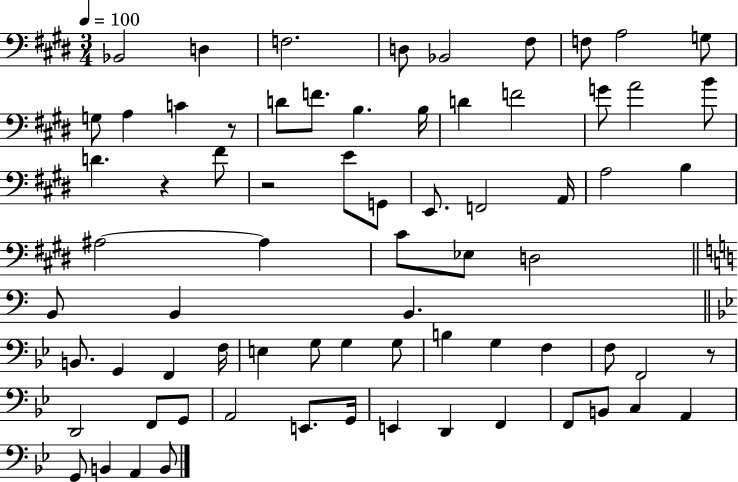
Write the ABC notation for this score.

X:1
T:
M:3/4
L:1/8
Q:1/4=100
K:E clef=bass
_B,,4 =D,2 | =F,6 | =D, _B,,4 F, | =F, A,4 =G, |
=G, A,2 =C2 z | =D =F3/2 B,3 B,/2 | =D2 =F4 | =G A4 B |
=D3 z2 F | z4 E =G,, | E,,3/2 =F,,4 A,,/2 | A,4 B,2 |
^A,4- ^A,2 | C _E, =D,4 ||
K:C clef=bass
B,, B,,2 B,,3 ||
K:Bb clef=bass
=B,,3/2 G,,2 F,,2 F,/2 | =E,2 G, G,2 G, | =B,2 G,2 F,2 | F, F,,4 z |
D,,4 F,, G,, | A,,4 =E,,3/2 G,,/2 | =E,,2 D,,2 F,,2 | F,, =B,, C,2 A,,2 |
G,, =B,,2 A,,2 =B,, |]